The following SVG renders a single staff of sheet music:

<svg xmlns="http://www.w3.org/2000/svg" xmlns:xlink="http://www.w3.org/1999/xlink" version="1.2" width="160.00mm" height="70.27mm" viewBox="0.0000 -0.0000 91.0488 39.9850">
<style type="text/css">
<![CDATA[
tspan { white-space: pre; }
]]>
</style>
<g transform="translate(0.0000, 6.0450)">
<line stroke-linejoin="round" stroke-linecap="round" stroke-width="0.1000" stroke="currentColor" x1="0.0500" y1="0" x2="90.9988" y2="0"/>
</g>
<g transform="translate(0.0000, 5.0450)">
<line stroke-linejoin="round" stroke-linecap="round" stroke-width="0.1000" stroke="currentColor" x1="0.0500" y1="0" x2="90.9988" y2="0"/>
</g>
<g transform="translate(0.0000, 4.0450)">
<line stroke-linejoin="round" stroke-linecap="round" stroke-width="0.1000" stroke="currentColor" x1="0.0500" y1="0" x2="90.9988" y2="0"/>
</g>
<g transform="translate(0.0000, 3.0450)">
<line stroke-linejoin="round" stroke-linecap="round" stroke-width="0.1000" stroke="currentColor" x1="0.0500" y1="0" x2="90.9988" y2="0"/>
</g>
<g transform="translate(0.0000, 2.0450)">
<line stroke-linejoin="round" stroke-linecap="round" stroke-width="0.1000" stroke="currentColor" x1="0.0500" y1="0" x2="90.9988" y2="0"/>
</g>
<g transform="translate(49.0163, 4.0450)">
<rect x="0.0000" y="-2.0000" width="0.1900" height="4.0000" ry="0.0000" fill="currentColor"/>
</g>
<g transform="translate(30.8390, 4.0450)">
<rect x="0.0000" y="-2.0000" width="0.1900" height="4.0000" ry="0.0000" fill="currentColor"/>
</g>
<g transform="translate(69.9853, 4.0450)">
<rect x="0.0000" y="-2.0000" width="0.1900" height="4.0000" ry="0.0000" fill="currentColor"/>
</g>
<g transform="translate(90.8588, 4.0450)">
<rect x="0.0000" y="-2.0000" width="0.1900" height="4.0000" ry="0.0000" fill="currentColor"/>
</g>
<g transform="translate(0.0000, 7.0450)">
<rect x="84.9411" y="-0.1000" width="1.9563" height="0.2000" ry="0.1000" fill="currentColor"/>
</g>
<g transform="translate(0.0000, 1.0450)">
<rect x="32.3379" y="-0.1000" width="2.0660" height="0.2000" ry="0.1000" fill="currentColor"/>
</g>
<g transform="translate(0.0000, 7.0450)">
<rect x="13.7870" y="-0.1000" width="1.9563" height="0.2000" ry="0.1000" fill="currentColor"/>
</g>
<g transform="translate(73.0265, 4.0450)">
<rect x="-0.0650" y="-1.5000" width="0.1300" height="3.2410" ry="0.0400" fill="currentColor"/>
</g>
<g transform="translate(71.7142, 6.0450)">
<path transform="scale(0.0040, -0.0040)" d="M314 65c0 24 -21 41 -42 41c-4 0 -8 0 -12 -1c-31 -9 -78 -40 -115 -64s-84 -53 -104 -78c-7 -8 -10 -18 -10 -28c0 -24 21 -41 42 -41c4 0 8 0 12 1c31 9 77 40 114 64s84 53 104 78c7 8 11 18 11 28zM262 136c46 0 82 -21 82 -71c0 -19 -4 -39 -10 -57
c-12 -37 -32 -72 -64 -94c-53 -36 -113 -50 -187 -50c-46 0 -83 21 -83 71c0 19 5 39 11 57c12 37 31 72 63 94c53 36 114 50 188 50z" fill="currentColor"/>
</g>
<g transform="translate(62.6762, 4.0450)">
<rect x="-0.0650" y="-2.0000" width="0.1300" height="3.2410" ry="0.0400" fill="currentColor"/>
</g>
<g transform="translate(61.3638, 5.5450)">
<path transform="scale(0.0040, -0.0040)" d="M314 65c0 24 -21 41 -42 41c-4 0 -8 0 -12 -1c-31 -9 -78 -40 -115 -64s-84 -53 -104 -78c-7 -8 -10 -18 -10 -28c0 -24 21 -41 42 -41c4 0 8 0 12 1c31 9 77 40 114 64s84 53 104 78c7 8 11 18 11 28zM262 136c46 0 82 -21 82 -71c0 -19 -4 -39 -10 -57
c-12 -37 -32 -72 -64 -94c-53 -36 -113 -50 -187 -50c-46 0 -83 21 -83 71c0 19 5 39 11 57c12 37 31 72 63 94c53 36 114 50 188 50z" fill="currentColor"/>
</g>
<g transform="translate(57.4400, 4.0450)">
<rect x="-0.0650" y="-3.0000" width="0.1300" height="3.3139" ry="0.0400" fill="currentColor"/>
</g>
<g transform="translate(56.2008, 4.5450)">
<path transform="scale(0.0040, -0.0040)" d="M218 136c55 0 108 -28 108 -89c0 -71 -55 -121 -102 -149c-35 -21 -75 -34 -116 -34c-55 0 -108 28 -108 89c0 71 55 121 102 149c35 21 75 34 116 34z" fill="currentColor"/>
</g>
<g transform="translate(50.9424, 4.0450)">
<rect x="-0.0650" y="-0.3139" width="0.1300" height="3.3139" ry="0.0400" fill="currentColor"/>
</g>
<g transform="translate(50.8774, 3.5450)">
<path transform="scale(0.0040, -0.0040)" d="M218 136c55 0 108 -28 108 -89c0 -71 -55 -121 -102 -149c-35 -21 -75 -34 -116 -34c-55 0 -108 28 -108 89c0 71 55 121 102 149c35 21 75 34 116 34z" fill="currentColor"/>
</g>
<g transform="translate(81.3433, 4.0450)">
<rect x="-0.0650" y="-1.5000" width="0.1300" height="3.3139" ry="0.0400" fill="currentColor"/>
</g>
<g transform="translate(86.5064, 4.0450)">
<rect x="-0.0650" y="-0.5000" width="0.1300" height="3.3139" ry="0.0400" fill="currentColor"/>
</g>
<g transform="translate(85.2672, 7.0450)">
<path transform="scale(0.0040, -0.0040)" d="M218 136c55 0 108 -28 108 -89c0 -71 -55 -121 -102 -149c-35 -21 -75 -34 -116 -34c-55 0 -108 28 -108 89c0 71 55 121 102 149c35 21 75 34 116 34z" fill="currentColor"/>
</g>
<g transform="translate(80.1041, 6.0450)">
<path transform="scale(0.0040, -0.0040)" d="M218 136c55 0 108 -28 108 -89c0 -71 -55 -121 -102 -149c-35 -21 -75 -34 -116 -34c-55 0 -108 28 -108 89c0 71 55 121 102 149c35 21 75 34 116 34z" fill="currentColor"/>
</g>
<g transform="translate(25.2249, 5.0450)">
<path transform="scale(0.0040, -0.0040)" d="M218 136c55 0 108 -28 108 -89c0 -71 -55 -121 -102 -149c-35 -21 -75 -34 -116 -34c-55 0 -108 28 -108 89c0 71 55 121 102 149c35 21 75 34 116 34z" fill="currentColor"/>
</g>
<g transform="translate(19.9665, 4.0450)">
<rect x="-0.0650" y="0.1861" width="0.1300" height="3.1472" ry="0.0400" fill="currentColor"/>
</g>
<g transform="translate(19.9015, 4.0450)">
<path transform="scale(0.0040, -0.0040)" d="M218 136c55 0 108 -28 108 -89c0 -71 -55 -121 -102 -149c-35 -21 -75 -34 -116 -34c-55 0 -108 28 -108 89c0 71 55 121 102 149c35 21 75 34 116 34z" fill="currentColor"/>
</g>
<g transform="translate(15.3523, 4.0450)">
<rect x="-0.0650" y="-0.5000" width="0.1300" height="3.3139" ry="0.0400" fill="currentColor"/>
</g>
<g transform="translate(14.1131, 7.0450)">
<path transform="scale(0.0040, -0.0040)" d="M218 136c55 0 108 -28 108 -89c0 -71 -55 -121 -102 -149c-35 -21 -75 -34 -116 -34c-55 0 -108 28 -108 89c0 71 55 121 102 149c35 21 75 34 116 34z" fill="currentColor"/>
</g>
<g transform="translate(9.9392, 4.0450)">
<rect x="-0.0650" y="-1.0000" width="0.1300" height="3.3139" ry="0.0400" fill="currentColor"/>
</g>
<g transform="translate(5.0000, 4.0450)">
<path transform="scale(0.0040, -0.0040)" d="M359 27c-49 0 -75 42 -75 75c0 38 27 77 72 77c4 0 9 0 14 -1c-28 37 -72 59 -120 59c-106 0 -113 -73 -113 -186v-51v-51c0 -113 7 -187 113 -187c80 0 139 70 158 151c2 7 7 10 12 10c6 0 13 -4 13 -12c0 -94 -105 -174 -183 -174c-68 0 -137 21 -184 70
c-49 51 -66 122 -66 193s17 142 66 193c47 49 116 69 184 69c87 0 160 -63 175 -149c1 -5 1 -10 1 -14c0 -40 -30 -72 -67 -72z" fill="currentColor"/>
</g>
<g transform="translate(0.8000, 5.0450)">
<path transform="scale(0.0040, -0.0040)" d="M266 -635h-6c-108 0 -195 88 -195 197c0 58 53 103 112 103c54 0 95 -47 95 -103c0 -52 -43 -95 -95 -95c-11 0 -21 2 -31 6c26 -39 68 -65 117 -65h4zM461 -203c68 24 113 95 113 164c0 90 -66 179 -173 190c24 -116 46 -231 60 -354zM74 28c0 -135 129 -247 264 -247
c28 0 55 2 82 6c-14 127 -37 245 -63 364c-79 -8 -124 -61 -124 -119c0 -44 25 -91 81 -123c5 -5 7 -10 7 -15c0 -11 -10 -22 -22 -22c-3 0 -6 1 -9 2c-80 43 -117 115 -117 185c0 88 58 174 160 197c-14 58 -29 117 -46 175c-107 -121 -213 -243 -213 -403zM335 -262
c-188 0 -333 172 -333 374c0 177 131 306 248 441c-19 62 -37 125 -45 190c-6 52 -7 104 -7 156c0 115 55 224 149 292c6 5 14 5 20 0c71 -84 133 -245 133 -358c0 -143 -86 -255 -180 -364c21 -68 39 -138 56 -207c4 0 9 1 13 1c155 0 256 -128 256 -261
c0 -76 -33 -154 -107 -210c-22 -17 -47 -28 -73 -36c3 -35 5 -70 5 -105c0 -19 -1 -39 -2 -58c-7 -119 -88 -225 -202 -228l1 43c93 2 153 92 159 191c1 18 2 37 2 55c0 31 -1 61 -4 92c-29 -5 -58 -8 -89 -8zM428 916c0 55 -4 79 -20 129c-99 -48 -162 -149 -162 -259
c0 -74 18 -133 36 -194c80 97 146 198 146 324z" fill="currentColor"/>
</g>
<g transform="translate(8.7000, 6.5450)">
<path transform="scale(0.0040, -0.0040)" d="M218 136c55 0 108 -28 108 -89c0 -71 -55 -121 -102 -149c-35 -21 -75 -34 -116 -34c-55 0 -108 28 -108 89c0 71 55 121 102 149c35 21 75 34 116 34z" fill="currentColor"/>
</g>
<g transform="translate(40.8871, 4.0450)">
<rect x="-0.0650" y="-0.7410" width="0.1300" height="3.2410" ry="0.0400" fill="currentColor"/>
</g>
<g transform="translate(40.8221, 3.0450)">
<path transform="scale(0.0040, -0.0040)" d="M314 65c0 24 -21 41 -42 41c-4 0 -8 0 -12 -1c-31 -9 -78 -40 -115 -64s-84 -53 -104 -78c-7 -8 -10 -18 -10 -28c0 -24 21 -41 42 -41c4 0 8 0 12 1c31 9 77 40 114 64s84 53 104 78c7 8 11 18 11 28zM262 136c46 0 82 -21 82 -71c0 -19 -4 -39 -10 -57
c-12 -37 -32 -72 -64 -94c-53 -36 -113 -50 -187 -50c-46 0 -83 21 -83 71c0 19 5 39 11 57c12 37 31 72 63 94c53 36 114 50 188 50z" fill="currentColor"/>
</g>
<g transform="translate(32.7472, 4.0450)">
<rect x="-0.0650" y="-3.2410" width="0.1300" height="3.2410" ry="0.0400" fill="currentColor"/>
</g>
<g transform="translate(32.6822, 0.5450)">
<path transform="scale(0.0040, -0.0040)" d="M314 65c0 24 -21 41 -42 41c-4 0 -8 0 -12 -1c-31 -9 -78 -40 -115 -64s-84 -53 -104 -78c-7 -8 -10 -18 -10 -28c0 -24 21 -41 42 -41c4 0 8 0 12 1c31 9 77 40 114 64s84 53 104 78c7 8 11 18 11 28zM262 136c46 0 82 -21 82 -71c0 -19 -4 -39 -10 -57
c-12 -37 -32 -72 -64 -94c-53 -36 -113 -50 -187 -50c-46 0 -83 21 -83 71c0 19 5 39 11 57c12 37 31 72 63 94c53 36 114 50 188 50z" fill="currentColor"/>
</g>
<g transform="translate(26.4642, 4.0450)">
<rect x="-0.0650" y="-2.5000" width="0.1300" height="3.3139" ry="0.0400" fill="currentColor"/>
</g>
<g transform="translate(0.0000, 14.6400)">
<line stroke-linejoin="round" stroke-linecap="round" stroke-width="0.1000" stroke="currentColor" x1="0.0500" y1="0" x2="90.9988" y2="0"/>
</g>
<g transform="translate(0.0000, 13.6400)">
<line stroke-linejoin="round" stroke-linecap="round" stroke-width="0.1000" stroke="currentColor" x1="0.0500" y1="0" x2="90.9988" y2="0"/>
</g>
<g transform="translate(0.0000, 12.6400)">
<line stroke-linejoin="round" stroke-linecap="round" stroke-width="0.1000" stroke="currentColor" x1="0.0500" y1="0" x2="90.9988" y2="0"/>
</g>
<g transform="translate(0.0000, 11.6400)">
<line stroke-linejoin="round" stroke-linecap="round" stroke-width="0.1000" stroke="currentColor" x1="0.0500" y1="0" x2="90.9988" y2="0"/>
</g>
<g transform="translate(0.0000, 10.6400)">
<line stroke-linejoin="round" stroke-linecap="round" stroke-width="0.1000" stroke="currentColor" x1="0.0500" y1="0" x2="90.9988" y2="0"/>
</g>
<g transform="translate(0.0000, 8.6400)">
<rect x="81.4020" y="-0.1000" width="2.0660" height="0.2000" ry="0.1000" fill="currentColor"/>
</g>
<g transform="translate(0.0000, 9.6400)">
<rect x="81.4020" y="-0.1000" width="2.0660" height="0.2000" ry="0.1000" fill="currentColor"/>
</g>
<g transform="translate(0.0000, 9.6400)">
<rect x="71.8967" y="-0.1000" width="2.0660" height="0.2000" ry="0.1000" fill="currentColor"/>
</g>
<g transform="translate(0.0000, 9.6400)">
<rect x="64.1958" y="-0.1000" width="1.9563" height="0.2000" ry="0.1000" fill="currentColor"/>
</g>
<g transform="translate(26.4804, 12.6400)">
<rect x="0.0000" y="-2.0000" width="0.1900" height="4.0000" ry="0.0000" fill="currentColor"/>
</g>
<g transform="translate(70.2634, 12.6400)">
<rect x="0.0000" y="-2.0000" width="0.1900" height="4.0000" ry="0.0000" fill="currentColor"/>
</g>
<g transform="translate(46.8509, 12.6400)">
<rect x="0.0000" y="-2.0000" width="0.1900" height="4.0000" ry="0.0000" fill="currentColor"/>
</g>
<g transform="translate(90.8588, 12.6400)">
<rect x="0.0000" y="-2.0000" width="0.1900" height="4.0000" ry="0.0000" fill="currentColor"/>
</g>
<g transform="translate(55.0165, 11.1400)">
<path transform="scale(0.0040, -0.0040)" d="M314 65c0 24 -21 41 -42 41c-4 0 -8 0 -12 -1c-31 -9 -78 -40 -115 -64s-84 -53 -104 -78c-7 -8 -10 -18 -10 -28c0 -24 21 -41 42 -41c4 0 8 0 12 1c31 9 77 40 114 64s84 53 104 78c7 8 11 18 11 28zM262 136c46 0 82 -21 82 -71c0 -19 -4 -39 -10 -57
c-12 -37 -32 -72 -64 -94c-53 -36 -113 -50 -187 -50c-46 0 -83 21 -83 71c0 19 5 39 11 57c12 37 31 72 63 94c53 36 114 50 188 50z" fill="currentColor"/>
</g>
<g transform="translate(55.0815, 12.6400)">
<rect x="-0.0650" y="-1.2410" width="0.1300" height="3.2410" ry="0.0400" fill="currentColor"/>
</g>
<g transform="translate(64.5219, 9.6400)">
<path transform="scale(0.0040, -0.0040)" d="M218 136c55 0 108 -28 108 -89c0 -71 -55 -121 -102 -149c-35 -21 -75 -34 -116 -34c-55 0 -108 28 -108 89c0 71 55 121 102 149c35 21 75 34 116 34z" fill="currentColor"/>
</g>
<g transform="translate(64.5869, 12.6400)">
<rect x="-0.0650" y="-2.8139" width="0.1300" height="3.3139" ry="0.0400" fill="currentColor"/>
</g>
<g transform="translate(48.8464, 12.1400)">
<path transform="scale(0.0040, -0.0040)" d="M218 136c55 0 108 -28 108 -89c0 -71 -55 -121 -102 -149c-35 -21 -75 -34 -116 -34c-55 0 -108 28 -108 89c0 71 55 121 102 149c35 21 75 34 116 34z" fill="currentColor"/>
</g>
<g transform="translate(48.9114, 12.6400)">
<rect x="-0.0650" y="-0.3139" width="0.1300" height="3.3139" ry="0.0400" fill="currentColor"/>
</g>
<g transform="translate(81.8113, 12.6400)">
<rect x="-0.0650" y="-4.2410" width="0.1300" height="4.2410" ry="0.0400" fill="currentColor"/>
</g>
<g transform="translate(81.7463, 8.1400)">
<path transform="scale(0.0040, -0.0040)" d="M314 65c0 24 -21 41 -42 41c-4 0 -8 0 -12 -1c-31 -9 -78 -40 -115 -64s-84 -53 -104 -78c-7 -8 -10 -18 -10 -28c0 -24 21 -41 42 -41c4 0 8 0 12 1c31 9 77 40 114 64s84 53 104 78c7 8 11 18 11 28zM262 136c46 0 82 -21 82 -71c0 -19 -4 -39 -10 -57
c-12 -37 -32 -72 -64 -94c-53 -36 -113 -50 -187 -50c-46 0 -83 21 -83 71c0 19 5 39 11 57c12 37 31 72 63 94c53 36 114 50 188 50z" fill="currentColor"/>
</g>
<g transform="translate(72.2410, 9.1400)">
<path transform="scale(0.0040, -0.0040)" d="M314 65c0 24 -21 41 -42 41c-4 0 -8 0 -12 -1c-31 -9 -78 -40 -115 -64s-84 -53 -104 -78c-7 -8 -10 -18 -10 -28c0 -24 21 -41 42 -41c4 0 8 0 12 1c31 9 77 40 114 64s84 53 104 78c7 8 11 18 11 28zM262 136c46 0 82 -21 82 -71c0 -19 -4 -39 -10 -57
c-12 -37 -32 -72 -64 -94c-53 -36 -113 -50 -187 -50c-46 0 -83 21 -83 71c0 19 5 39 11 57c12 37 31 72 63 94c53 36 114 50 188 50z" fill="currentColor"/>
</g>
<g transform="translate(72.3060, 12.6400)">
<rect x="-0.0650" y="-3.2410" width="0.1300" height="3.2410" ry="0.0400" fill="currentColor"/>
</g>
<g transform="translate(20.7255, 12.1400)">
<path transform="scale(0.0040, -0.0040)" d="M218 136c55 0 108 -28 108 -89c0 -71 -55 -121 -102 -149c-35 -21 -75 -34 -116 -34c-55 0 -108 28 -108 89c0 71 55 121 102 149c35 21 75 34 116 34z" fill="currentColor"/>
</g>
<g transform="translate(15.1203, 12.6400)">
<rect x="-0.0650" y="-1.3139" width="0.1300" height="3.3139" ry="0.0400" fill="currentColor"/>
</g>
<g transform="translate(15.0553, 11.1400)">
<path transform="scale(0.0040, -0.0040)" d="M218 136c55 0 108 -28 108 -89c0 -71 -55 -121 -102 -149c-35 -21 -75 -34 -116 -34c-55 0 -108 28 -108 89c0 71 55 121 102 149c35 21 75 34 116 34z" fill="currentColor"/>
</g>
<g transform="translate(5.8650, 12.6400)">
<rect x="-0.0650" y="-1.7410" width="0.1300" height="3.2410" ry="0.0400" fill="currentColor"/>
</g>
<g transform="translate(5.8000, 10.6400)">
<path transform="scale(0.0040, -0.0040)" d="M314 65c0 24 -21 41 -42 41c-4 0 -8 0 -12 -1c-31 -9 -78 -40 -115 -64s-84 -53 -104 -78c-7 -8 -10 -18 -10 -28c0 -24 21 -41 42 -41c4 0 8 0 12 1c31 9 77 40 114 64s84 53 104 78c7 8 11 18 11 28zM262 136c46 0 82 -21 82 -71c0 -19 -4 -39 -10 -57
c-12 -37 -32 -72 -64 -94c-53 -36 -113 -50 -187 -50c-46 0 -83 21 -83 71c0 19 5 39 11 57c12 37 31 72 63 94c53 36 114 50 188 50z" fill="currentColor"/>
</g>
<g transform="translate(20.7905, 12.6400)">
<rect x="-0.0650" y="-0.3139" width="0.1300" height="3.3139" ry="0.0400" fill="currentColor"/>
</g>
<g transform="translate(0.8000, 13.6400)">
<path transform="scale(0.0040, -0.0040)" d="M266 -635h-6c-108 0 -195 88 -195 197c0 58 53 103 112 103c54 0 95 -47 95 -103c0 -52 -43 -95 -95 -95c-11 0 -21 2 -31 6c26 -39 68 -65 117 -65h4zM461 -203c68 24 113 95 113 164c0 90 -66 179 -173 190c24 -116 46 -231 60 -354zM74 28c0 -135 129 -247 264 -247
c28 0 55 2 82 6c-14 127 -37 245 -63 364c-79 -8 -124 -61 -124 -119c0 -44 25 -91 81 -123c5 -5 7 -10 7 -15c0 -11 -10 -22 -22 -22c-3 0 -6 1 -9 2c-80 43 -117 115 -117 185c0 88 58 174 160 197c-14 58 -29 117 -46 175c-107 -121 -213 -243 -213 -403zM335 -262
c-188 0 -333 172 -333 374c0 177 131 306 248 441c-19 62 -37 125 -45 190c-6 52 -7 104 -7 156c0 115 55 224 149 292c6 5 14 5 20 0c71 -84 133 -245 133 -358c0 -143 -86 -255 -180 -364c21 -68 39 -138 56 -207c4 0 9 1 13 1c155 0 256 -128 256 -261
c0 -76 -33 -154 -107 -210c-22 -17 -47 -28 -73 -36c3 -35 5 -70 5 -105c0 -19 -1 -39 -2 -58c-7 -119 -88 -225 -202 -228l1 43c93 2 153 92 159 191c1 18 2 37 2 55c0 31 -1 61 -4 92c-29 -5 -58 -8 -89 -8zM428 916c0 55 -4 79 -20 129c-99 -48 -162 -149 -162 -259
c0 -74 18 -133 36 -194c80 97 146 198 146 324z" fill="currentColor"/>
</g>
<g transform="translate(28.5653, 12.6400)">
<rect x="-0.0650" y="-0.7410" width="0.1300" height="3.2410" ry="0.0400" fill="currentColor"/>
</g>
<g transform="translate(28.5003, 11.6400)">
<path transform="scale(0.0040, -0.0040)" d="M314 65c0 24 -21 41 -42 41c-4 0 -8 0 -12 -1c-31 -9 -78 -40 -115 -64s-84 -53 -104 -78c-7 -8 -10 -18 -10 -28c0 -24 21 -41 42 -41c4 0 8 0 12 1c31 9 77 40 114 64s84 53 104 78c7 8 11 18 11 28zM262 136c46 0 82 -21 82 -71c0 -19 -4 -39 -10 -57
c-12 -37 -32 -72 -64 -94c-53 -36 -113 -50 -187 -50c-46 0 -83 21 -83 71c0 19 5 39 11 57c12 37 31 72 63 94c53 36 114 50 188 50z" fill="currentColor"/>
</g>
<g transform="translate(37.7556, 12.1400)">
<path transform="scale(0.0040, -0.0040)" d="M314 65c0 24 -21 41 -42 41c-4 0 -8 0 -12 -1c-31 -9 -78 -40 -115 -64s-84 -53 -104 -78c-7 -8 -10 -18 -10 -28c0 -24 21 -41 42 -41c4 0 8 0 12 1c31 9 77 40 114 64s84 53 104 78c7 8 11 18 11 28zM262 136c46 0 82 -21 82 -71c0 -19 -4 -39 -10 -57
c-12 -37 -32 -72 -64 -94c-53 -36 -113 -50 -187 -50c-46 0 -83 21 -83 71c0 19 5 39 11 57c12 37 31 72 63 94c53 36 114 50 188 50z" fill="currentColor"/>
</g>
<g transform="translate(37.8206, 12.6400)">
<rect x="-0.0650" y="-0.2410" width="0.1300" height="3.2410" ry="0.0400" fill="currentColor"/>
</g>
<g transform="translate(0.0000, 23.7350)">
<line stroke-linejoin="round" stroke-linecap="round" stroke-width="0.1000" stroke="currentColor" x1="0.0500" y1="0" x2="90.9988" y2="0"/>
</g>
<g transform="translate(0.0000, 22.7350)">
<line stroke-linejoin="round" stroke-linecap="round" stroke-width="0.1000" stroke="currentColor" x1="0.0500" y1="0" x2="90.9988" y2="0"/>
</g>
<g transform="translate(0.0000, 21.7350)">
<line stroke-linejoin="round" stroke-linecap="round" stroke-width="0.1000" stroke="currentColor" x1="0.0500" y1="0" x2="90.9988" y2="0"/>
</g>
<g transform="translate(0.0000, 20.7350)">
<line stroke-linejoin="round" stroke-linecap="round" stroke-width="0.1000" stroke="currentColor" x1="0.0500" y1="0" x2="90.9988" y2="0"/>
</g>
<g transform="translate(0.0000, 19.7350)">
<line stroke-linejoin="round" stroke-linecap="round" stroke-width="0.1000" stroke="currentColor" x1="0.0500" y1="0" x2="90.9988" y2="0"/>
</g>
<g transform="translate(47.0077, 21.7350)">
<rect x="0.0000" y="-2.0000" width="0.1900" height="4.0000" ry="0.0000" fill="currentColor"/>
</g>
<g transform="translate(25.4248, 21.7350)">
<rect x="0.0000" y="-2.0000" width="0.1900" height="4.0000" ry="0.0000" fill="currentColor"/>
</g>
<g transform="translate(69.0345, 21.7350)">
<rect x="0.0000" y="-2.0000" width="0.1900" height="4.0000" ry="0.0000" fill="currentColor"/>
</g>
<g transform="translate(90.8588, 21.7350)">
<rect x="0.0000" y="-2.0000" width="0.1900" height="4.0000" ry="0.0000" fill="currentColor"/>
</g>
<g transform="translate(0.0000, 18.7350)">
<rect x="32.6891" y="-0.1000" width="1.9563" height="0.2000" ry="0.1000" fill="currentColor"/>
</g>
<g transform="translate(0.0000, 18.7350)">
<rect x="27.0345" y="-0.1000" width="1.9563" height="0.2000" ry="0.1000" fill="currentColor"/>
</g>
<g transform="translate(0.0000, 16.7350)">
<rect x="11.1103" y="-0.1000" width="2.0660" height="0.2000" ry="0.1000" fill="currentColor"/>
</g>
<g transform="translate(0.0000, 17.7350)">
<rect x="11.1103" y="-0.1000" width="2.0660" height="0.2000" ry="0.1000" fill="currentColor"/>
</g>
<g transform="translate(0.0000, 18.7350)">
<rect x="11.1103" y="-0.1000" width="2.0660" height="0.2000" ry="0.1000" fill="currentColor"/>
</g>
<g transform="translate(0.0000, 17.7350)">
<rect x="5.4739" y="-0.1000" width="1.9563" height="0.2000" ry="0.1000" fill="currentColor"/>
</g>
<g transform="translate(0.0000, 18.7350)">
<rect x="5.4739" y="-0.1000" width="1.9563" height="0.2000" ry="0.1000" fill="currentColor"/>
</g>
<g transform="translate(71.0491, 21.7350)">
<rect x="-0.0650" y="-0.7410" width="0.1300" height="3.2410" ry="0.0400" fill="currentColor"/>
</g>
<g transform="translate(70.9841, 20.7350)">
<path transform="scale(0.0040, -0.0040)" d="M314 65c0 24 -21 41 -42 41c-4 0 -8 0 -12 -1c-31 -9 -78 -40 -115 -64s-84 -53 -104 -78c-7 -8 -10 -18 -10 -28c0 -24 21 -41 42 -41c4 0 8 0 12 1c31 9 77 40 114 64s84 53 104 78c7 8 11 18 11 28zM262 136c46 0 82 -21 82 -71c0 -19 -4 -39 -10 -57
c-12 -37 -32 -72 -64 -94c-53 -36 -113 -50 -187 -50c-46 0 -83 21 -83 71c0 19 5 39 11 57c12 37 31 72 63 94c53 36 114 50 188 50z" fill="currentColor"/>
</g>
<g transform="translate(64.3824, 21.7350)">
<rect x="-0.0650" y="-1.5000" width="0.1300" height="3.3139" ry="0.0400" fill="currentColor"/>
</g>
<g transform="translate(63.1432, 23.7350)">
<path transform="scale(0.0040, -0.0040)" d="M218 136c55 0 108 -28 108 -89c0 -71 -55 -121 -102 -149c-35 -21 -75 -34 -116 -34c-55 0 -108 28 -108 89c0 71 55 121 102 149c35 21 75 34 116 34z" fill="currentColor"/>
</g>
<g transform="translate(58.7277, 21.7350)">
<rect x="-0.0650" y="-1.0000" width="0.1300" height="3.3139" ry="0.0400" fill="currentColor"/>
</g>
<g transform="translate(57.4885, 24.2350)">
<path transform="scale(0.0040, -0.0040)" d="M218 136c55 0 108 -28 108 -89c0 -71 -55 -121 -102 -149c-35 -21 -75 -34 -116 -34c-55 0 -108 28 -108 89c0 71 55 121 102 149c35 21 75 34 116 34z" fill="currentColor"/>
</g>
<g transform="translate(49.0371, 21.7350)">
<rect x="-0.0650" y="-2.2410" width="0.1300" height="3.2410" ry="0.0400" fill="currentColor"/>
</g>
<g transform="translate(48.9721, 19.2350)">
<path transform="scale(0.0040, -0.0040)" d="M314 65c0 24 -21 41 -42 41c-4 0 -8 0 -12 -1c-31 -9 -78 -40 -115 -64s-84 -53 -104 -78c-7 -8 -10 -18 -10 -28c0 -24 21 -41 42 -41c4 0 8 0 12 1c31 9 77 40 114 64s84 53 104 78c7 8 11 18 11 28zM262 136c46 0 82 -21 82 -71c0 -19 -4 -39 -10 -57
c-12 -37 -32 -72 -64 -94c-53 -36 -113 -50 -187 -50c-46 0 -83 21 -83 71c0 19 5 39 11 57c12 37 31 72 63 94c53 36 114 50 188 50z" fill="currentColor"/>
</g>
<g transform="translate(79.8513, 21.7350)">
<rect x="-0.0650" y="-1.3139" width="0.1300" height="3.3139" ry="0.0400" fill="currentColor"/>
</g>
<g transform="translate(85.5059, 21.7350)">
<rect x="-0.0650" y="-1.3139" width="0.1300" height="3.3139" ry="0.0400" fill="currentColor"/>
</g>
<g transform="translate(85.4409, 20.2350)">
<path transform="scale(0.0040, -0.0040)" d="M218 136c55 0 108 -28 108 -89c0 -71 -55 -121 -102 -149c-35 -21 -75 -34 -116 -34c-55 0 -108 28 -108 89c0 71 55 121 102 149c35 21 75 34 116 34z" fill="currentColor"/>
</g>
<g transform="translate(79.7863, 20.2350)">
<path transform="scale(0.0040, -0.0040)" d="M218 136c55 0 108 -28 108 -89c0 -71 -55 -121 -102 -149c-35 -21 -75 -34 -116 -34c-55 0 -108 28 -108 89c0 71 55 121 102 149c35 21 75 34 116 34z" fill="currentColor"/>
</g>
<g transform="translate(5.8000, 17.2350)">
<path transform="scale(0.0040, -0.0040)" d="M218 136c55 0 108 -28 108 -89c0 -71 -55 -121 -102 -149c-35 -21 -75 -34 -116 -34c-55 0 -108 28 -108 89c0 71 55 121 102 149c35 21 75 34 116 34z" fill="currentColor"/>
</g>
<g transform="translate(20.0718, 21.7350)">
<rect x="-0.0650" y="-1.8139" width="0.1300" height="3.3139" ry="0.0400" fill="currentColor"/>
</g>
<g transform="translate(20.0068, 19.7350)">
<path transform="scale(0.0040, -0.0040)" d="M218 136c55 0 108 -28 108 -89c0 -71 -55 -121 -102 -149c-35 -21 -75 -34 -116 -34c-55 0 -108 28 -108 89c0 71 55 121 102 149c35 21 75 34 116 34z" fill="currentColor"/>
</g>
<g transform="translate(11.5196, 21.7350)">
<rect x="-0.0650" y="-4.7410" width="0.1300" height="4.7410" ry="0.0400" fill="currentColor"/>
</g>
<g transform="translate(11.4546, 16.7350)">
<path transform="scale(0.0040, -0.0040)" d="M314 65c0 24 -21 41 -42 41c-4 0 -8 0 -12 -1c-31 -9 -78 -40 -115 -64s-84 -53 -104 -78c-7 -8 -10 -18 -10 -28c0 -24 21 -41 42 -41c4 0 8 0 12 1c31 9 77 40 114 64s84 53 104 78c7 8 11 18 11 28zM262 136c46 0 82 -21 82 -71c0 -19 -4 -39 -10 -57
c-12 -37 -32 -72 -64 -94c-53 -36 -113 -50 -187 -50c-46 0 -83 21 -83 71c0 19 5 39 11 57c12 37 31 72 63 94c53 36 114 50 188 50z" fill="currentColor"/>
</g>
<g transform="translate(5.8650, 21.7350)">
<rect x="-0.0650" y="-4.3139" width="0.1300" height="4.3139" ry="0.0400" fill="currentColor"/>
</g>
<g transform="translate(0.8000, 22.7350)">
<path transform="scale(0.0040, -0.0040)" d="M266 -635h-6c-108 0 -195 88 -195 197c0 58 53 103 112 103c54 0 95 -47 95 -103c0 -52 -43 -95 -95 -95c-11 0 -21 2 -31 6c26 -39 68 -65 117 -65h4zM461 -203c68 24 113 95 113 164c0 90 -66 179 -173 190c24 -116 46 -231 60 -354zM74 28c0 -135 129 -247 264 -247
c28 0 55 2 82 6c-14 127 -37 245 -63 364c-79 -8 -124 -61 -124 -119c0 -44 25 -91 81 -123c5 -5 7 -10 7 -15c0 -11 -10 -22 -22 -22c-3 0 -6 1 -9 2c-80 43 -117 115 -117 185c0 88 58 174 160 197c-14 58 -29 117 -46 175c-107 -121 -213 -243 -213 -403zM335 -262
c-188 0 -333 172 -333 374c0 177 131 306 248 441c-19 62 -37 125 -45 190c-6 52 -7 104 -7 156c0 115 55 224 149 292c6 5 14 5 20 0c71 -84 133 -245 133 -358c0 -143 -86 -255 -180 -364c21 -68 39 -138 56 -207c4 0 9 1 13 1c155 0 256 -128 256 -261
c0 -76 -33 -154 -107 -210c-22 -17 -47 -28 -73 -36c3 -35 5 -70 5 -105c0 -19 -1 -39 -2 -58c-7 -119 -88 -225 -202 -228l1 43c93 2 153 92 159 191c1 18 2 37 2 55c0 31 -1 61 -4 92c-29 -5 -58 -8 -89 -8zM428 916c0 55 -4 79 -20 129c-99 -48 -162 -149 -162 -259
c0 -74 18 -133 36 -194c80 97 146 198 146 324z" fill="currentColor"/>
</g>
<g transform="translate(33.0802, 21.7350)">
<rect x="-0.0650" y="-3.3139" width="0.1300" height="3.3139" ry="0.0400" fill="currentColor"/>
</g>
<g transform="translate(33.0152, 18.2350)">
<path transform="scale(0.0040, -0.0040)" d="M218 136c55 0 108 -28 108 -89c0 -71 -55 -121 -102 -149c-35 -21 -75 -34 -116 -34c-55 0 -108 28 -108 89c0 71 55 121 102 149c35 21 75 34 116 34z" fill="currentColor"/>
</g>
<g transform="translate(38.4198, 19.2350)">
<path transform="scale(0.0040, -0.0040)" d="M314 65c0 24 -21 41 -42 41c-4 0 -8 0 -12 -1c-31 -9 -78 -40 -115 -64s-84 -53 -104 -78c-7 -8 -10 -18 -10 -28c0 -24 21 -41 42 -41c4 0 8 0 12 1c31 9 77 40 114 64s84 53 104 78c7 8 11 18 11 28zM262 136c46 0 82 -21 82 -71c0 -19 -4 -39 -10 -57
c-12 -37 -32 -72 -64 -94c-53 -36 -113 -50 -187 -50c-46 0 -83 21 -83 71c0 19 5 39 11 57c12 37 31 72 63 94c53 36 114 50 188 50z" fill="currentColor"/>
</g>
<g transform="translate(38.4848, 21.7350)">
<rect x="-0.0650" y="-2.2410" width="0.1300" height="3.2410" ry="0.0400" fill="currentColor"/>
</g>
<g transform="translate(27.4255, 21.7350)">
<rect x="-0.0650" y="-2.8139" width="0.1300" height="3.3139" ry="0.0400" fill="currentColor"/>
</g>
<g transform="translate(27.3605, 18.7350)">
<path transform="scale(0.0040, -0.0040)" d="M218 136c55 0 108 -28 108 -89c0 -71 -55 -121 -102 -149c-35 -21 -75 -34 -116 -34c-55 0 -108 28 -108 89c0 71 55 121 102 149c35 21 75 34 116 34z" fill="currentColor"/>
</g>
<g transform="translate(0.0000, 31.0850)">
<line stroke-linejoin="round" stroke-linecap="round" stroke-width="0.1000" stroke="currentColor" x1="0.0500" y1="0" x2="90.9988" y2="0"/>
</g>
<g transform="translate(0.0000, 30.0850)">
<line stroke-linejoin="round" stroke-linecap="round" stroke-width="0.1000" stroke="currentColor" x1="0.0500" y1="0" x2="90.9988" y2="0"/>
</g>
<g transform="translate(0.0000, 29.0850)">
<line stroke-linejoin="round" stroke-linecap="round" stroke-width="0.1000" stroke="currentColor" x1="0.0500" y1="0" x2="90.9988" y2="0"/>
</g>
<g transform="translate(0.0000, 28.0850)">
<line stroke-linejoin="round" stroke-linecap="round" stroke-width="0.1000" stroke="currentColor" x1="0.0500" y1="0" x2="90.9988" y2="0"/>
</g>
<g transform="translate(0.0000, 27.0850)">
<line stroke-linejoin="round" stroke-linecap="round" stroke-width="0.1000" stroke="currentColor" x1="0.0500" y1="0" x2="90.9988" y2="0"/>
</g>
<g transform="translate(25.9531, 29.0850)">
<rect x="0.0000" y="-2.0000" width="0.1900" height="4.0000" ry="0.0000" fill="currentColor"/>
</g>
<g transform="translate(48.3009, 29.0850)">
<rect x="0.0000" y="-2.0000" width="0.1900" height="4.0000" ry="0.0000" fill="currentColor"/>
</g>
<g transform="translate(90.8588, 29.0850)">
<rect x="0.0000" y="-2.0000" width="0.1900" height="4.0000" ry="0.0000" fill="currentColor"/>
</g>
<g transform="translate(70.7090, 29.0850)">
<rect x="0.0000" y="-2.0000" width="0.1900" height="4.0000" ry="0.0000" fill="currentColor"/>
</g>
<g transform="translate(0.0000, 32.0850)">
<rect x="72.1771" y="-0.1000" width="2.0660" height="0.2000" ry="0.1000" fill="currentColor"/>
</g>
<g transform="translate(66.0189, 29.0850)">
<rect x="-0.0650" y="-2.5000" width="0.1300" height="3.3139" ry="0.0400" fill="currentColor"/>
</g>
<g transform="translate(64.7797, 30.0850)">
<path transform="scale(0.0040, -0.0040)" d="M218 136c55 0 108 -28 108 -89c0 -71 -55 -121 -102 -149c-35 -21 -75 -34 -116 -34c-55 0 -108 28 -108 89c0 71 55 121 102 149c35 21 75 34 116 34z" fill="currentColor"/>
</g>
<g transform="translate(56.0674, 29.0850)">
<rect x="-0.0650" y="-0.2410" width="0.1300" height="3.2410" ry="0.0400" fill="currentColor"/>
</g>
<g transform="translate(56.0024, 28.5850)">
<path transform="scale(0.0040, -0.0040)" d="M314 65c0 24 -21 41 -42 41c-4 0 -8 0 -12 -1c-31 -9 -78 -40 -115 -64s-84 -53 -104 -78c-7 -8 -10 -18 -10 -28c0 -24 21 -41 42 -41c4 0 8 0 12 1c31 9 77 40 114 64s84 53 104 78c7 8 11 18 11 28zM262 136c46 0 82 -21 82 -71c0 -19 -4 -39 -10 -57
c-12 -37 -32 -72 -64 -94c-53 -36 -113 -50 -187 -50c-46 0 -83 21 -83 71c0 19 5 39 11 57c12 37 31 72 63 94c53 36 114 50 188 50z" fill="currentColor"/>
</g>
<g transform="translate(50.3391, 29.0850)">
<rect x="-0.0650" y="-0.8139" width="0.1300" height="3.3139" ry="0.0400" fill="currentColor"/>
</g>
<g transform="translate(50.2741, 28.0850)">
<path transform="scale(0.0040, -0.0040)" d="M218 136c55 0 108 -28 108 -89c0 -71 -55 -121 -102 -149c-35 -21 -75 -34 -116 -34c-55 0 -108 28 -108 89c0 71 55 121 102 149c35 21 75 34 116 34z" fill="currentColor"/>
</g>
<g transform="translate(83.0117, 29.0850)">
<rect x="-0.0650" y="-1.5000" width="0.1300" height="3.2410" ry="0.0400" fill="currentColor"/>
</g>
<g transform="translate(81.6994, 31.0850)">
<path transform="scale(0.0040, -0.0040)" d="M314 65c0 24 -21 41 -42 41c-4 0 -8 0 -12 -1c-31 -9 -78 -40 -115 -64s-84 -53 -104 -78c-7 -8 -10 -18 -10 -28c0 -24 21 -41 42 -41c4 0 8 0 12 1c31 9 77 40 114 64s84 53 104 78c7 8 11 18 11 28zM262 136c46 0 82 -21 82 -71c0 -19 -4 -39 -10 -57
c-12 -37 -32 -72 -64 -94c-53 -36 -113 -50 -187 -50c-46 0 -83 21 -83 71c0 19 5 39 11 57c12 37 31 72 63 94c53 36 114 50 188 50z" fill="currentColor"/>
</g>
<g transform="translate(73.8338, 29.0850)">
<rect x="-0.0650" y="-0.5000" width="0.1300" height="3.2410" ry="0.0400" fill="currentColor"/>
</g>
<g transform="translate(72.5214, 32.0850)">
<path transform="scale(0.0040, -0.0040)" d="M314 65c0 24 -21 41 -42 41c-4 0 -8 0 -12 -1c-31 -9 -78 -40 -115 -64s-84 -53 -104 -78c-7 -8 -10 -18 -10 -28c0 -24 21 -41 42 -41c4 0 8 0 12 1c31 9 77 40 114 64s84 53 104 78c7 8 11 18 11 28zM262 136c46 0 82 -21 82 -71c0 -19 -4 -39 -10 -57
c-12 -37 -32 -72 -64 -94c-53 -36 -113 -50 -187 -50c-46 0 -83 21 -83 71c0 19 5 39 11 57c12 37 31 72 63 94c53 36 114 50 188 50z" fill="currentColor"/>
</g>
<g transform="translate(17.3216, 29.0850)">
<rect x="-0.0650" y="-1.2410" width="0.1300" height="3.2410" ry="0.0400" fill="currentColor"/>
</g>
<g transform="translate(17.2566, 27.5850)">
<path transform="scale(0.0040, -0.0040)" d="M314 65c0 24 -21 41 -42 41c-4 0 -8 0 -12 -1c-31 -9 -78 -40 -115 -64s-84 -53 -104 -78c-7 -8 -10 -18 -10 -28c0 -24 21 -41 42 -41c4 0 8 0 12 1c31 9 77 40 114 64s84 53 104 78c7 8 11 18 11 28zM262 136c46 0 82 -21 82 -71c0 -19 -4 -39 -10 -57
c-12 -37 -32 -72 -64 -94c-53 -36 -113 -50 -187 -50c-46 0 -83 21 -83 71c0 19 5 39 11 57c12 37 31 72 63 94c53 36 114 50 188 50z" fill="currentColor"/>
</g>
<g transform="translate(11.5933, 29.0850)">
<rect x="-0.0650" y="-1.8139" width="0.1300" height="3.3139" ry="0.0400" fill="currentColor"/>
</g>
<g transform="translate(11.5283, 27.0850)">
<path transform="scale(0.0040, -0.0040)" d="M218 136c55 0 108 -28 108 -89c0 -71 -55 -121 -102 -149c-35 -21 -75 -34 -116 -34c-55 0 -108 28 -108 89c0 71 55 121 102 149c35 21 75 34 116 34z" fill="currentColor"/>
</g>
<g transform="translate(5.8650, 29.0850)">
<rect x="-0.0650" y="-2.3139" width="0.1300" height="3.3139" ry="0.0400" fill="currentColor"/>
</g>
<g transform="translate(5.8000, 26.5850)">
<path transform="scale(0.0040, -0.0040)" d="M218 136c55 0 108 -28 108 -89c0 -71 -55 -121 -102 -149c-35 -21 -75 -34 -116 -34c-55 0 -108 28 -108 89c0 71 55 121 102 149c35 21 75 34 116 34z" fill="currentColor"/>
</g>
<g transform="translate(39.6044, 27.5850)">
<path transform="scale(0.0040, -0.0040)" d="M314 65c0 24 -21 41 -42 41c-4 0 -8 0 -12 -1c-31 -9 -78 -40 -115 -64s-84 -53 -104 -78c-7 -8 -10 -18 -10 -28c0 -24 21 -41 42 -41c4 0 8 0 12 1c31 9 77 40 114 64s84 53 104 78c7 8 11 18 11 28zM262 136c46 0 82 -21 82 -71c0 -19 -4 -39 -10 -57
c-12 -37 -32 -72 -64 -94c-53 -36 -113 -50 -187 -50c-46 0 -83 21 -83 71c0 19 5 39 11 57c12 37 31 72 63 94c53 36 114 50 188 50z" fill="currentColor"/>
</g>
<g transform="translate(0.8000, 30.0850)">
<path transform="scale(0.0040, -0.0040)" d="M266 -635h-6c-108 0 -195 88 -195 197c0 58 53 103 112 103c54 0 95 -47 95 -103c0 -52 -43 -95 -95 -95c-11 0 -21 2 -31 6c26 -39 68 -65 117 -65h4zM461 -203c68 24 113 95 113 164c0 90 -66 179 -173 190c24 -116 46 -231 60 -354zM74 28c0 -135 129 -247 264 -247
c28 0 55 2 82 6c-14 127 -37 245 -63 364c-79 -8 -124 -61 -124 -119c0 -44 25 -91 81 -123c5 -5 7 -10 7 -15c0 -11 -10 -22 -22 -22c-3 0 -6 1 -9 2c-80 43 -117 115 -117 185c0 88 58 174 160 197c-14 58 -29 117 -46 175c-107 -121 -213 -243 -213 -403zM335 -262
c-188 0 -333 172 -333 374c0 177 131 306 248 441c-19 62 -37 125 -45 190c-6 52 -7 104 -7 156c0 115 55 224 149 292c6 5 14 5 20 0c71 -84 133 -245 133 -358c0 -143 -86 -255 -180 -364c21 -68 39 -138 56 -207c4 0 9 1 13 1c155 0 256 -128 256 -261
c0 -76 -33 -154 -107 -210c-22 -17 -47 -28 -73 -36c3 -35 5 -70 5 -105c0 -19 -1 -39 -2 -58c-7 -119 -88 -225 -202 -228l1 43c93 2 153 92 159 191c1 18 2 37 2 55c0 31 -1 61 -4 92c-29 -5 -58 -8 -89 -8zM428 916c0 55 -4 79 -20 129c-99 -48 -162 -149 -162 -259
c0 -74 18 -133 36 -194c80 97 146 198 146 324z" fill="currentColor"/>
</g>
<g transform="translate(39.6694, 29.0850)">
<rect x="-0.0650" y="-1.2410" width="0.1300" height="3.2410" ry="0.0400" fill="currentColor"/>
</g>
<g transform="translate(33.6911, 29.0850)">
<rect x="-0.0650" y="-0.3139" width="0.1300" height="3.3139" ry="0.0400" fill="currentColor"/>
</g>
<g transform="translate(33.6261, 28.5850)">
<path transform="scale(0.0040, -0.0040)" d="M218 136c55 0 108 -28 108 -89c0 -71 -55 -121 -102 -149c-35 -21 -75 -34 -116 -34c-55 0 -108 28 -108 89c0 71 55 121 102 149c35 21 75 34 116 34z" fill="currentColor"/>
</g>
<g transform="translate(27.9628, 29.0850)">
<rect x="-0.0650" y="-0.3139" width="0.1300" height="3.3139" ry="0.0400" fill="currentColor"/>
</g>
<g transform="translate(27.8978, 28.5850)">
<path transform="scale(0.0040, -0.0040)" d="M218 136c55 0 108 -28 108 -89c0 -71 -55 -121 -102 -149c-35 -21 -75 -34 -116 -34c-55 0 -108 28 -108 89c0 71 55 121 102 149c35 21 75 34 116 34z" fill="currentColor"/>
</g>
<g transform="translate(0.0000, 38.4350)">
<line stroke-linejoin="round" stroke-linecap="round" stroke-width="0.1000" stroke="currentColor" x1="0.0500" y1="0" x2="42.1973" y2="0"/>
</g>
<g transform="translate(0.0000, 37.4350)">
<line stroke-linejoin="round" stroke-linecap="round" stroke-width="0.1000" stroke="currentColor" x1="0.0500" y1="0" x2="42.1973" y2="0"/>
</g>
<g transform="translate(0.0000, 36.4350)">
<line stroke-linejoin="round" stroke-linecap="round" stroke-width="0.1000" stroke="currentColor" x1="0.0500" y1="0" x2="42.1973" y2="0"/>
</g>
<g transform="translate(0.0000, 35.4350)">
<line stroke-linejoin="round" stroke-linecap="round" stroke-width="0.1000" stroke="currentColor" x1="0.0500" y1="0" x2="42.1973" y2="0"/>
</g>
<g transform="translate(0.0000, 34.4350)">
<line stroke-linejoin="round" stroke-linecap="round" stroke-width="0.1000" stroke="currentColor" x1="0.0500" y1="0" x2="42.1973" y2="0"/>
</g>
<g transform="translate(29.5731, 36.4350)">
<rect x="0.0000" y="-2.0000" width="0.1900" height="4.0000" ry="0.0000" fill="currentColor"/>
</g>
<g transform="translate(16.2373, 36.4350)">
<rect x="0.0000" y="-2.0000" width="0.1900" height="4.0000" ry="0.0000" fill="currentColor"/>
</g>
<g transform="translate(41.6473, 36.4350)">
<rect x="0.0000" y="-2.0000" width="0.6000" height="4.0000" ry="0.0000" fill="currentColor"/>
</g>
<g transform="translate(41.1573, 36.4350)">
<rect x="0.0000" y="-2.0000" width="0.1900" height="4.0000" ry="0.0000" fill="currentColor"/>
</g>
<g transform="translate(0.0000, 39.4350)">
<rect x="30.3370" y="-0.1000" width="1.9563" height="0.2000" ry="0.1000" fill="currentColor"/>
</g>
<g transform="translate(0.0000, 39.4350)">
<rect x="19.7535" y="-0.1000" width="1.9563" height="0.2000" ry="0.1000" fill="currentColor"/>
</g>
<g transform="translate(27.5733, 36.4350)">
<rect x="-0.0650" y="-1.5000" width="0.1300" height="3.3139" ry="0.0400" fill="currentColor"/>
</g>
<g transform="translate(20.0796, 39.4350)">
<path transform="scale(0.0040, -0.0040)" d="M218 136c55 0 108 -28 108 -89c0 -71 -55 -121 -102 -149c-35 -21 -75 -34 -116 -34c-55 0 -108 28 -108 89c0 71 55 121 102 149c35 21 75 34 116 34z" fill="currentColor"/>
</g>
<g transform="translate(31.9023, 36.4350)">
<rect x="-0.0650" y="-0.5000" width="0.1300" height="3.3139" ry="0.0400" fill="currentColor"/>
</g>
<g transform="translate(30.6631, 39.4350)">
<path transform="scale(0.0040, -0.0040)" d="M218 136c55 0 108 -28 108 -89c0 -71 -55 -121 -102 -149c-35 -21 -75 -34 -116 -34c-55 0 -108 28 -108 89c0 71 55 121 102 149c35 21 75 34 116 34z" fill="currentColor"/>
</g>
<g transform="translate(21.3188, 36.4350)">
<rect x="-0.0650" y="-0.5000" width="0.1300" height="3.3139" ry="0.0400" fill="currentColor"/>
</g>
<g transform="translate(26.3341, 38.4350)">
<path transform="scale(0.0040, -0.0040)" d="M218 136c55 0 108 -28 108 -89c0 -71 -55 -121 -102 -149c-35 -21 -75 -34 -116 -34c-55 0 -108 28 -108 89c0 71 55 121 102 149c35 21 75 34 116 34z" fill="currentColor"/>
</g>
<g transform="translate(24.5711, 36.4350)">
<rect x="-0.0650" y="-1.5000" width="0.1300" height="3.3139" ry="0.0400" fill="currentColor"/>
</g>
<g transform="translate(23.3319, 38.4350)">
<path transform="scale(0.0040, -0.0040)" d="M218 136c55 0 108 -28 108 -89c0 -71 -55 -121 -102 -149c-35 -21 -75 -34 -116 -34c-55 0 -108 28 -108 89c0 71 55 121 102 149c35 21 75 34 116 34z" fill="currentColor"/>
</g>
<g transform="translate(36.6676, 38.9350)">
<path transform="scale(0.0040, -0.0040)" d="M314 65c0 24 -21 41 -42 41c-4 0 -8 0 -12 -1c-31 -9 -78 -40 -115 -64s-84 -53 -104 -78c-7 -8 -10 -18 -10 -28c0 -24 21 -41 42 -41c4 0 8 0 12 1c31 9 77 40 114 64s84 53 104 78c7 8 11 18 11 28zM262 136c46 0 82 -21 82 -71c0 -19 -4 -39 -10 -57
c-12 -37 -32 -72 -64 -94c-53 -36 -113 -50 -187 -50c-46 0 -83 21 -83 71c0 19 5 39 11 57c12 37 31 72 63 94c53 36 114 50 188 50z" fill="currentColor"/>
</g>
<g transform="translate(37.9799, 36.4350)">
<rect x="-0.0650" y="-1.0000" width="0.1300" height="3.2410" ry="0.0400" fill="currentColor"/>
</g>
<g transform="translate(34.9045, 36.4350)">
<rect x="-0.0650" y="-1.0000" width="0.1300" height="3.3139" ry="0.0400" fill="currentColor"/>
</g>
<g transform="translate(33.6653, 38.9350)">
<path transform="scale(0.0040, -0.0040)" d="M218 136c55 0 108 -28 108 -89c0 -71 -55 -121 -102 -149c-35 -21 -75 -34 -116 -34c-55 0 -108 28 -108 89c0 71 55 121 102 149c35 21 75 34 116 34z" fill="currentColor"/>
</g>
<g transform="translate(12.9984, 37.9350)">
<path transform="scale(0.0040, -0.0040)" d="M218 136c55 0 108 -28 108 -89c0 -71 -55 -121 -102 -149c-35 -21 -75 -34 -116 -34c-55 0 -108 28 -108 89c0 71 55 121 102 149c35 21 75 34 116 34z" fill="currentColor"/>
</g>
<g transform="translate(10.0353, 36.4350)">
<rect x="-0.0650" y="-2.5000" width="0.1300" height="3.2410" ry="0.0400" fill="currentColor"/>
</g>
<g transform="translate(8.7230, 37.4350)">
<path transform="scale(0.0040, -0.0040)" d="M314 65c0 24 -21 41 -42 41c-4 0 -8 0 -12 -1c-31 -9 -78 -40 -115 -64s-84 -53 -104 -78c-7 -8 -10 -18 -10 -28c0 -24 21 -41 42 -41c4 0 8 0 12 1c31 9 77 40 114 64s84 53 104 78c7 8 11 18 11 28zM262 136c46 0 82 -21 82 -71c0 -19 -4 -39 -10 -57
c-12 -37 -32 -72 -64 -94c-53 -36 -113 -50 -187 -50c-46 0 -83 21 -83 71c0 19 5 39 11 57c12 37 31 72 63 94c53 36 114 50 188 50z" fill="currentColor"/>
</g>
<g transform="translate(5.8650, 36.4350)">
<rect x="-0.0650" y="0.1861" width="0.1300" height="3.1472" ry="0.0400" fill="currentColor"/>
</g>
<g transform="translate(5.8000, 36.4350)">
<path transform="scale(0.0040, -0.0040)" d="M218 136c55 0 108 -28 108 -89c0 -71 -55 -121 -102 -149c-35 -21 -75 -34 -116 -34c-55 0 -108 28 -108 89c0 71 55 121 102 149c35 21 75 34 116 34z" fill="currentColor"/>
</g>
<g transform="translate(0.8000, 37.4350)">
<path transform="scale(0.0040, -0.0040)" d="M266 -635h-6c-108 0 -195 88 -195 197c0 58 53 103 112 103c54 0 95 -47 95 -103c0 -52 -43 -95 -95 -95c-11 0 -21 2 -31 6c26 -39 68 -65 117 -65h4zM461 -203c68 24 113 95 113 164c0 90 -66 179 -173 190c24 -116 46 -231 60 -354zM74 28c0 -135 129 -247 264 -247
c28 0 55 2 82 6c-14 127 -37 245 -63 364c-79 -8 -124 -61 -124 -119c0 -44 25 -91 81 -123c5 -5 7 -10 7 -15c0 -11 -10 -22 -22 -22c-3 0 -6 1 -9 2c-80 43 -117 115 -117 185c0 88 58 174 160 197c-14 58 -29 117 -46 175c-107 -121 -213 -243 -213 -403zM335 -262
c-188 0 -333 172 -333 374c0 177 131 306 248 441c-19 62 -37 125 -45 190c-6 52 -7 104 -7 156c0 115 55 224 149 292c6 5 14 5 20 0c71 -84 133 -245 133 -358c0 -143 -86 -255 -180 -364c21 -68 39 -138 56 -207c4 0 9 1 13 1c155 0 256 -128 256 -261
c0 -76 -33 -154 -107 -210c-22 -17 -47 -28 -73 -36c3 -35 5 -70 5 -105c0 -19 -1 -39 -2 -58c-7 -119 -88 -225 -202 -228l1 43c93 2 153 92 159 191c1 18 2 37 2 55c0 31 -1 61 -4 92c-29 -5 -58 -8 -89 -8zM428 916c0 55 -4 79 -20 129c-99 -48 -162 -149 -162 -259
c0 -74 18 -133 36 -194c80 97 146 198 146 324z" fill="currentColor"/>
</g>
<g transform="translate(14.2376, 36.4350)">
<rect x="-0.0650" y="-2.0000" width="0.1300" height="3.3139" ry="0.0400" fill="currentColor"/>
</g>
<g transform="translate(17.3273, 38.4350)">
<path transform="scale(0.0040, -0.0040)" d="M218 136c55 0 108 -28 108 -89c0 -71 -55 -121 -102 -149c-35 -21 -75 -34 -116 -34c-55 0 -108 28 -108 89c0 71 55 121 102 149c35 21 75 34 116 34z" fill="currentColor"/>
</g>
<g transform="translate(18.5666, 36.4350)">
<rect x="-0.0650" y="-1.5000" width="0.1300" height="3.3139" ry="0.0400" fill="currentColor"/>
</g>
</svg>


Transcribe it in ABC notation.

X:1
T:
M:C
L:1/8
K:C
D2 C2 B2 G2 | b4 d4 | c2 A2 F4 | E4 E2 C2 |
f4 e2 c2 | d4 c4 | c2 e4 a2 | b4 d'4 |
d'2 e'4 f2 | a2 b2 g4 | g4 D2 E2 | d4 e2 e2 |
g2 f2 e4 | c2 c2 e4 | d2 c4 G2 | C4 E4 |
B2 G4 F2 | E2 C2 E2 E2 | C2 D2 D4 |]